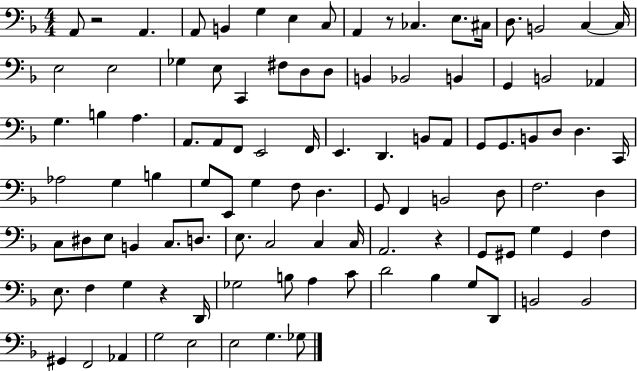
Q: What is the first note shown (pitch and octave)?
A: A2